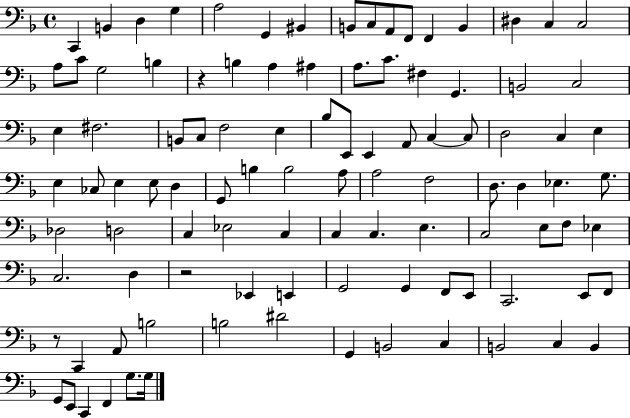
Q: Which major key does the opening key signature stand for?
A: F major